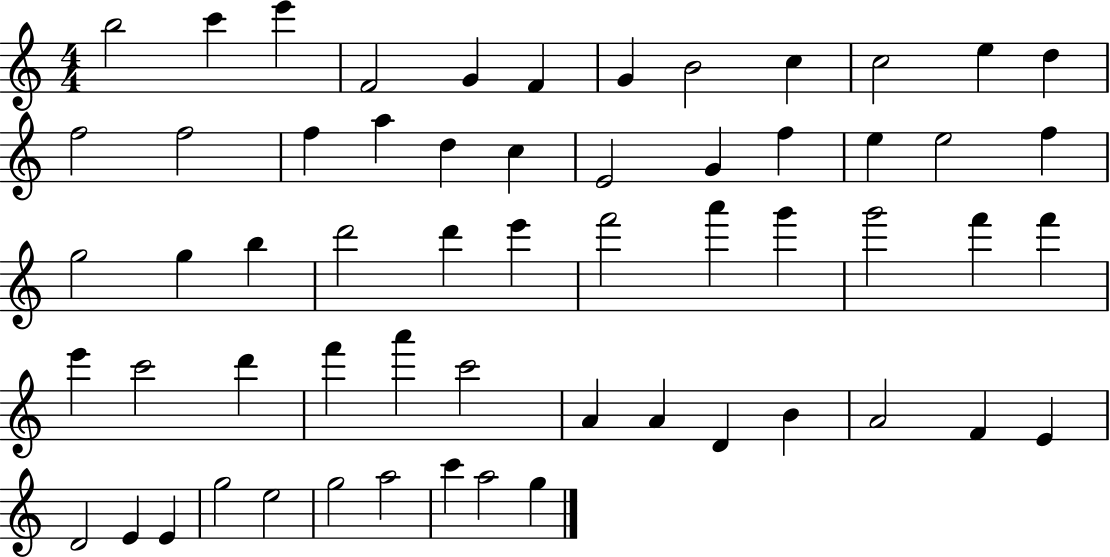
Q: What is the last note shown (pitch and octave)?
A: G5